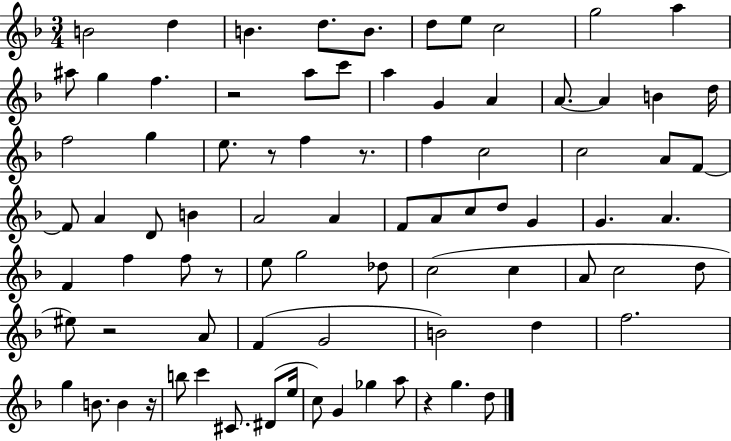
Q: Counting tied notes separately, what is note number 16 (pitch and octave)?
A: A5